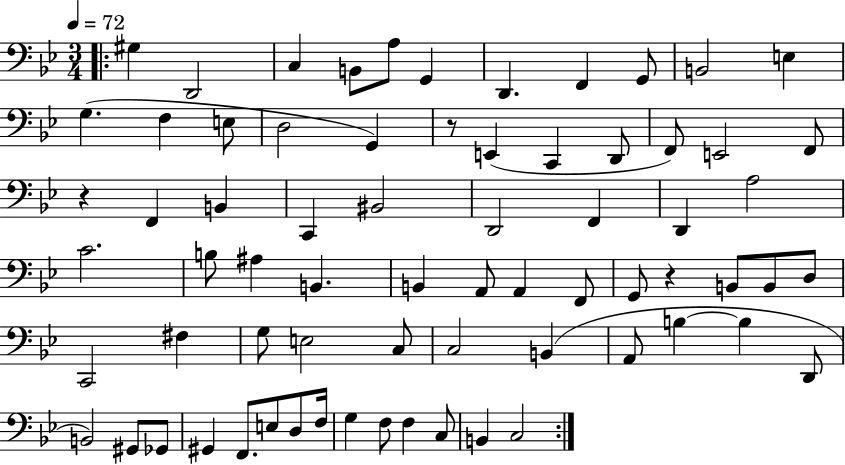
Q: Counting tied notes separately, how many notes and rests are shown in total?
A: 70